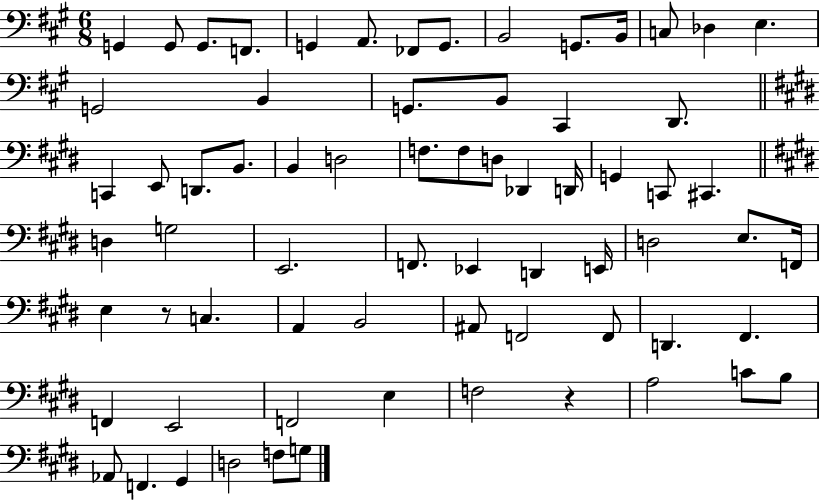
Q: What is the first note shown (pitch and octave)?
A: G2